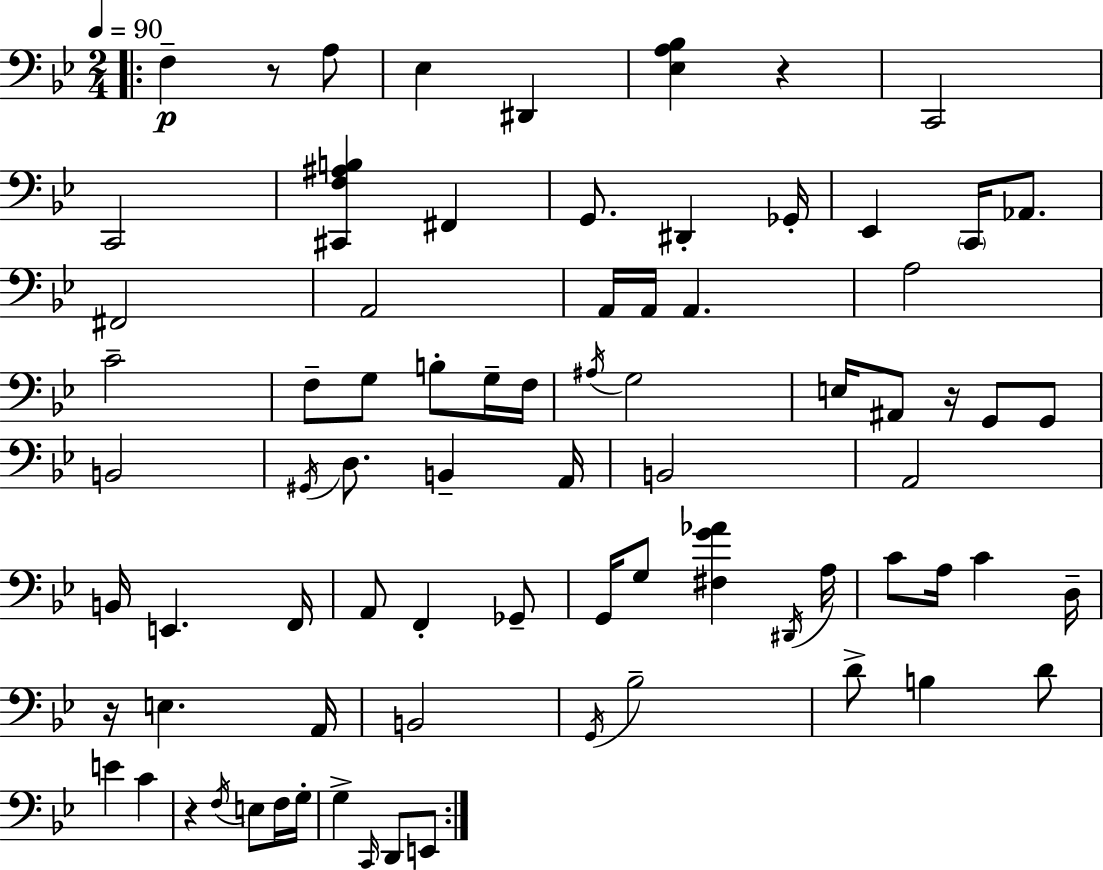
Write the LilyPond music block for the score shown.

{
  \clef bass
  \numericTimeSignature
  \time 2/4
  \key bes \major
  \tempo 4 = 90
  \repeat volta 2 { \bar ".|:" f4--\p r8 a8 | ees4 dis,4 | <ees a bes>4 r4 | c,2 | \break c,2 | <cis, f ais b>4 fis,4 | g,8. dis,4-. ges,16-. | ees,4 \parenthesize c,16 aes,8. | \break fis,2 | a,2 | a,16 a,16 a,4. | a2 | \break c'2-- | f8-- g8 b8-. g16-- f16 | \acciaccatura { ais16 } g2 | e16 ais,8 r16 g,8 g,8 | \break b,2 | \acciaccatura { gis,16 } d8. b,4-- a,16 | b,2 | a,2 | \break b,16 e,4. f,16 | a,8 f,4-. ges,8-- | g,16 g8 <fis g' aes'>4 \acciaccatura { dis,16 } a16 | c'8 a16 c'4 d16-- | \break r16 e4. a,16 | b,2 | \acciaccatura { g,16 } bes2-- | d'8-> b4 d'8 | \break e'4 c'4 | r4 \acciaccatura { f16 } e8 f16 g16-. | g4-> \grace { c,16 } d,8 e,8 | }
}